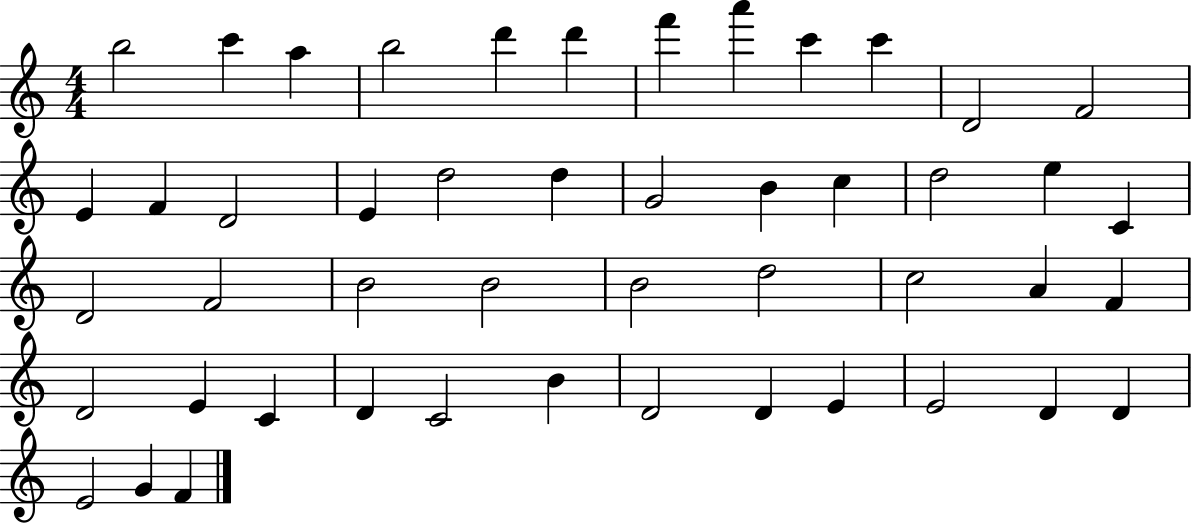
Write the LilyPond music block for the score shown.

{
  \clef treble
  \numericTimeSignature
  \time 4/4
  \key c \major
  b''2 c'''4 a''4 | b''2 d'''4 d'''4 | f'''4 a'''4 c'''4 c'''4 | d'2 f'2 | \break e'4 f'4 d'2 | e'4 d''2 d''4 | g'2 b'4 c''4 | d''2 e''4 c'4 | \break d'2 f'2 | b'2 b'2 | b'2 d''2 | c''2 a'4 f'4 | \break d'2 e'4 c'4 | d'4 c'2 b'4 | d'2 d'4 e'4 | e'2 d'4 d'4 | \break e'2 g'4 f'4 | \bar "|."
}